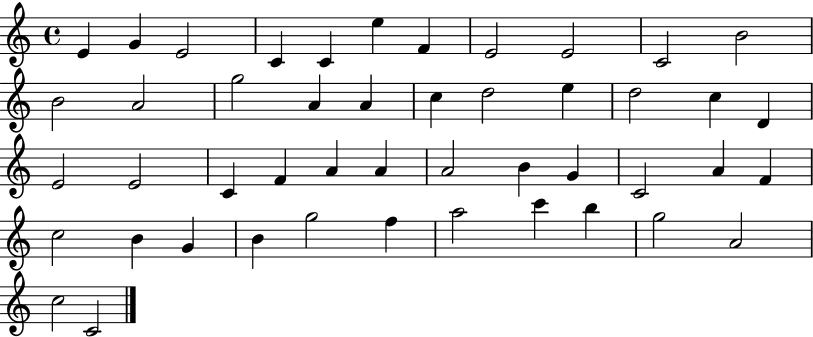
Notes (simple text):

E4/q G4/q E4/h C4/q C4/q E5/q F4/q E4/h E4/h C4/h B4/h B4/h A4/h G5/h A4/q A4/q C5/q D5/h E5/q D5/h C5/q D4/q E4/h E4/h C4/q F4/q A4/q A4/q A4/h B4/q G4/q C4/h A4/q F4/q C5/h B4/q G4/q B4/q G5/h F5/q A5/h C6/q B5/q G5/h A4/h C5/h C4/h